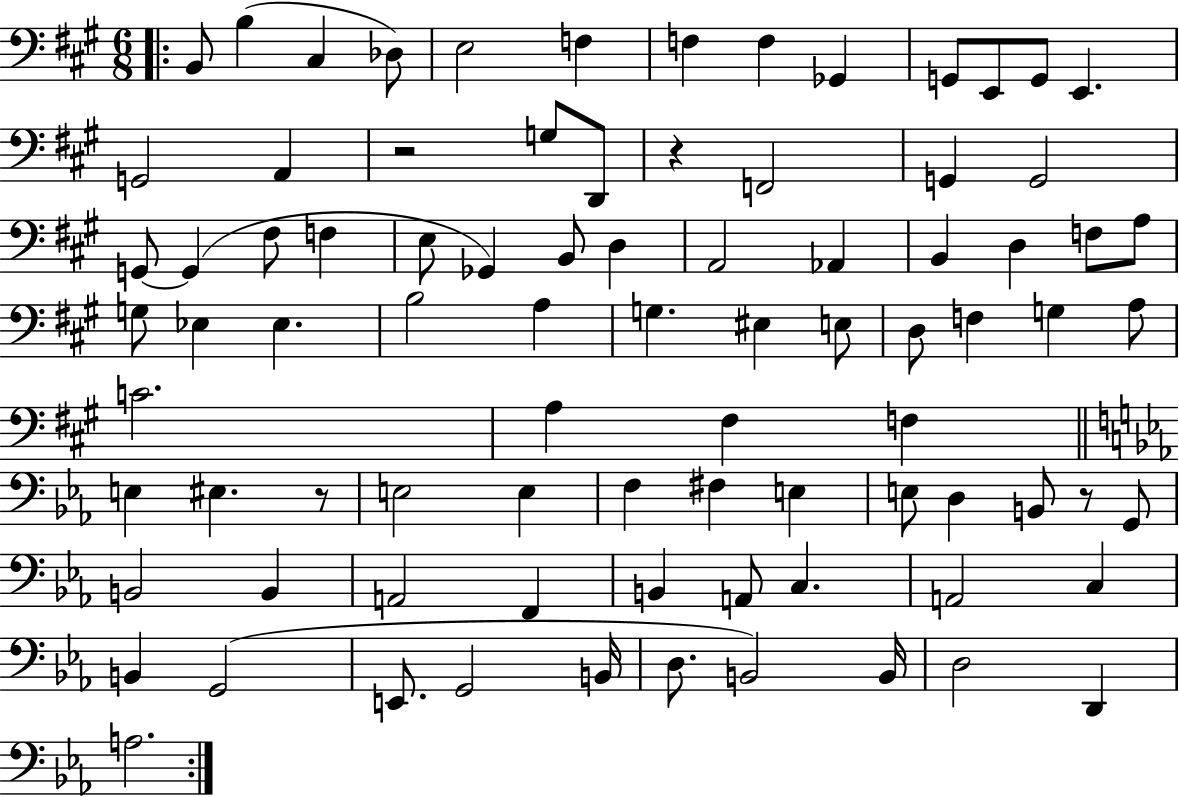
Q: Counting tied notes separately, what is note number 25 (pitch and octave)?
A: E3